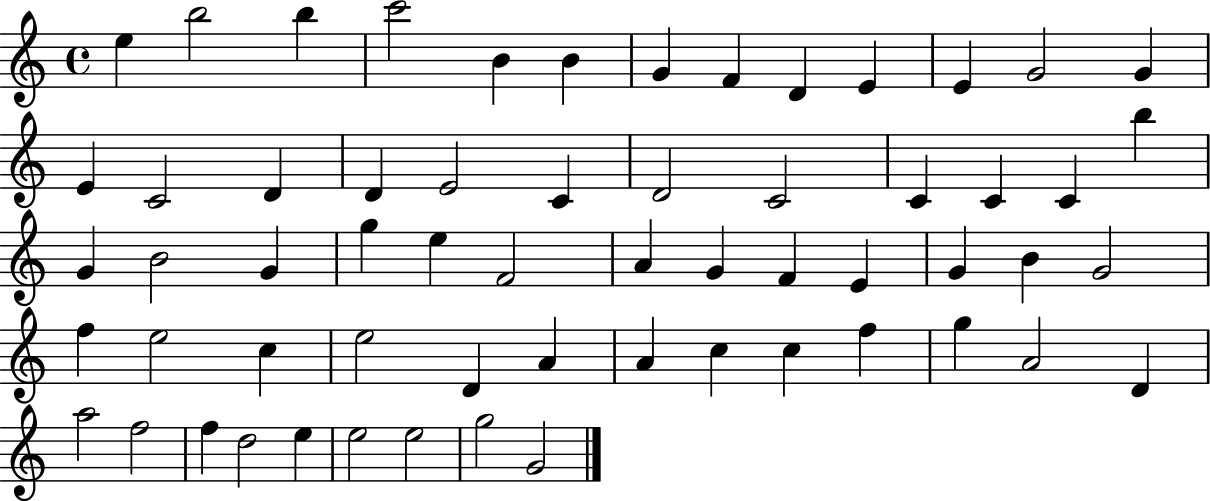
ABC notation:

X:1
T:
M:C
L:1/8
K:C
e2 b4 b2 | c'4 B2 B2 | G2 F2 D2 E2 | E2 G4 G2 |
E2 C4 D2 | D2 E4 C2 | D4 C4 | C2 C2 C2 b2 |
G2 B4 G2 | g2 e2 F4 | A2 G2 F2 E2 | G2 B2 G4 |
f2 e4 c2 | e4 D2 A2 | A2 c2 c2 f2 | g2 A4 D2 |
a4 f4 | f2 d4 e2 | e4 e4 | g4 G4 |]